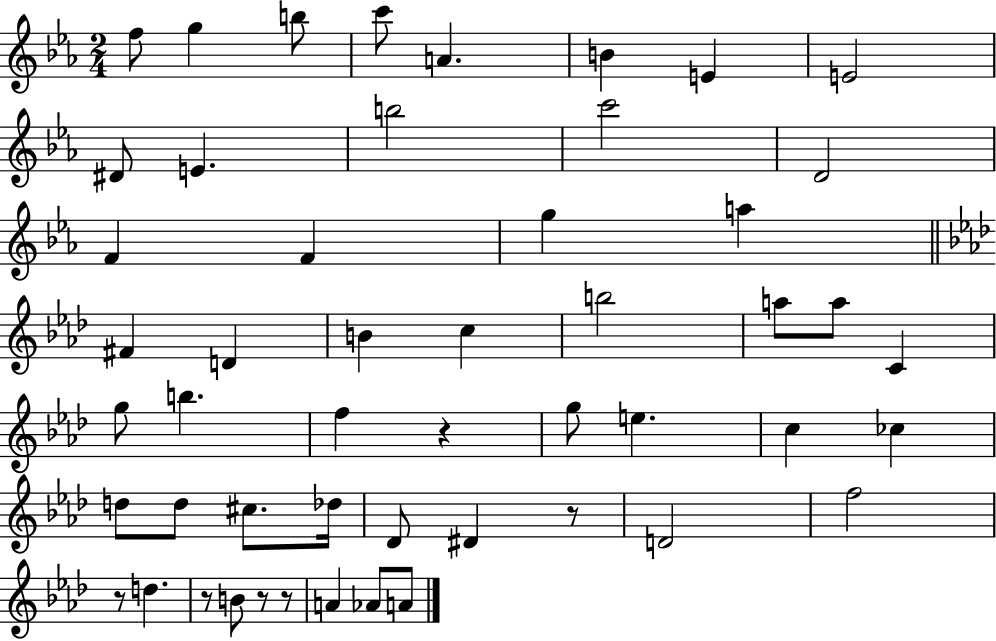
{
  \clef treble
  \numericTimeSignature
  \time 2/4
  \key ees \major
  f''8 g''4 b''8 | c'''8 a'4. | b'4 e'4 | e'2 | \break dis'8 e'4. | b''2 | c'''2 | d'2 | \break f'4 f'4 | g''4 a''4 | \bar "||" \break \key aes \major fis'4 d'4 | b'4 c''4 | b''2 | a''8 a''8 c'4 | \break g''8 b''4. | f''4 r4 | g''8 e''4. | c''4 ces''4 | \break d''8 d''8 cis''8. des''16 | des'8 dis'4 r8 | d'2 | f''2 | \break r8 d''4. | r8 b'8 r8 r8 | a'4 aes'8 a'8 | \bar "|."
}